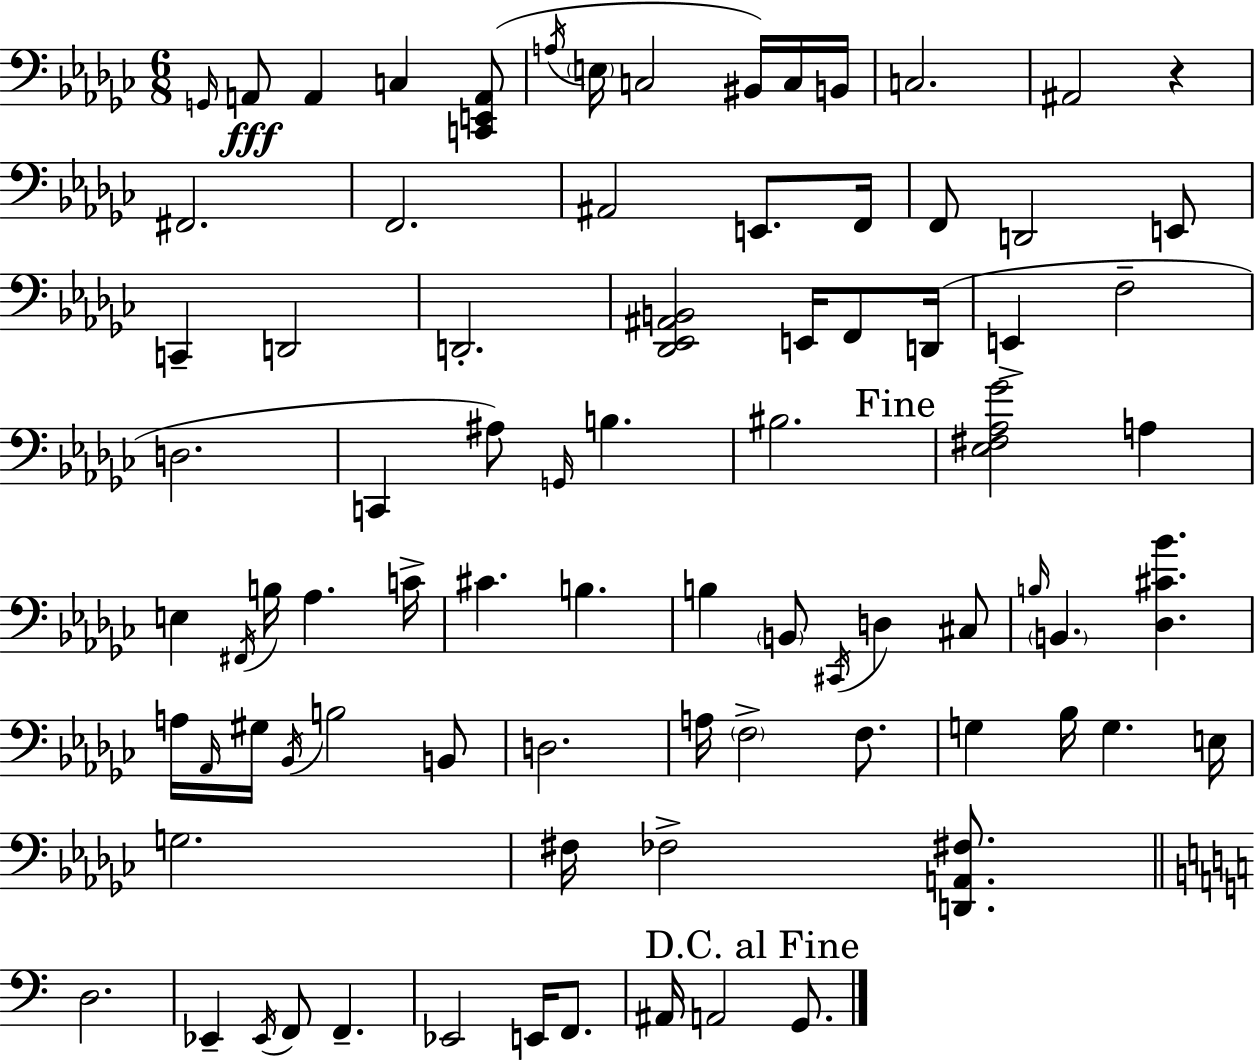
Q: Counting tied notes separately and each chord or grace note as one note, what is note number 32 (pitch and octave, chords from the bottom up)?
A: C2